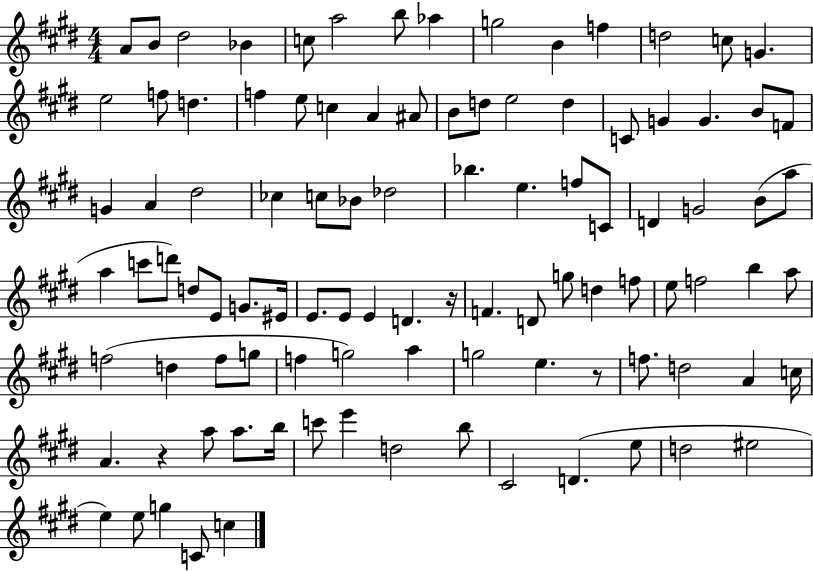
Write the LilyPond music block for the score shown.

{
  \clef treble
  \numericTimeSignature
  \time 4/4
  \key e \major
  a'8 b'8 dis''2 bes'4 | c''8 a''2 b''8 aes''4 | g''2 b'4 f''4 | d''2 c''8 g'4. | \break e''2 f''8 d''4. | f''4 e''8 c''4 a'4 ais'8 | b'8 d''8 e''2 d''4 | c'8 g'4 g'4. b'8 f'8 | \break g'4 a'4 dis''2 | ces''4 c''8 bes'8 des''2 | bes''4. e''4. f''8 c'8 | d'4 g'2 b'8( a''8 | \break a''4 c'''8 d'''8) d''8 e'8 g'8. eis'16 | e'8. e'8 e'4 d'4. r16 | f'4. d'8 g''8 d''4 f''8 | e''8 f''2 b''4 a''8 | \break f''2( d''4 f''8 g''8 | f''4 g''2) a''4 | g''2 e''4. r8 | f''8. d''2 a'4 c''16 | \break a'4. r4 a''8 a''8. b''16 | c'''8 e'''4 d''2 b''8 | cis'2 d'4.( e''8 | d''2 eis''2 | \break e''4) e''8 g''4 c'8 c''4 | \bar "|."
}